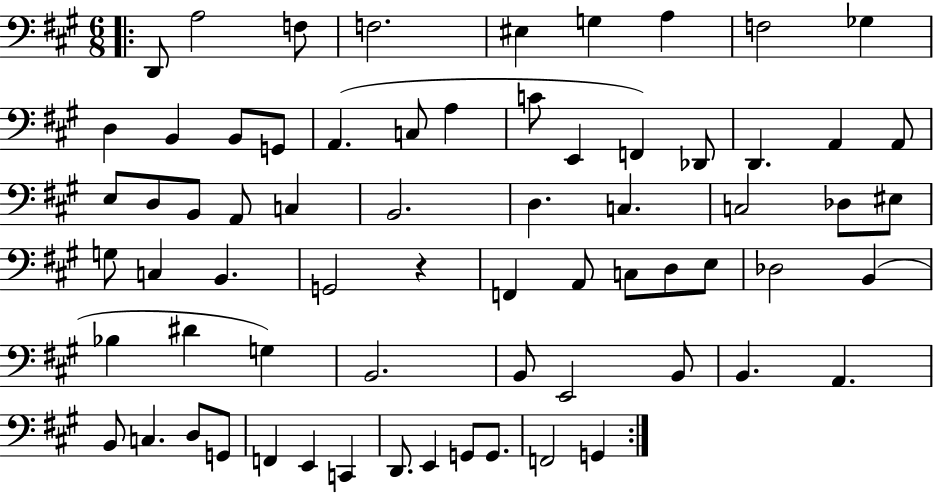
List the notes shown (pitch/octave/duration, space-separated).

D2/e A3/h F3/e F3/h. E#3/q G3/q A3/q F3/h Gb3/q D3/q B2/q B2/e G2/e A2/q. C3/e A3/q C4/e E2/q F2/q Db2/e D2/q. A2/q A2/e E3/e D3/e B2/e A2/e C3/q B2/h. D3/q. C3/q. C3/h Db3/e E#3/e G3/e C3/q B2/q. G2/h R/q F2/q A2/e C3/e D3/e E3/e Db3/h B2/q Bb3/q D#4/q G3/q B2/h. B2/e E2/h B2/e B2/q. A2/q. B2/e C3/q. D3/e G2/e F2/q E2/q C2/q D2/e. E2/q G2/e G2/e. F2/h G2/q